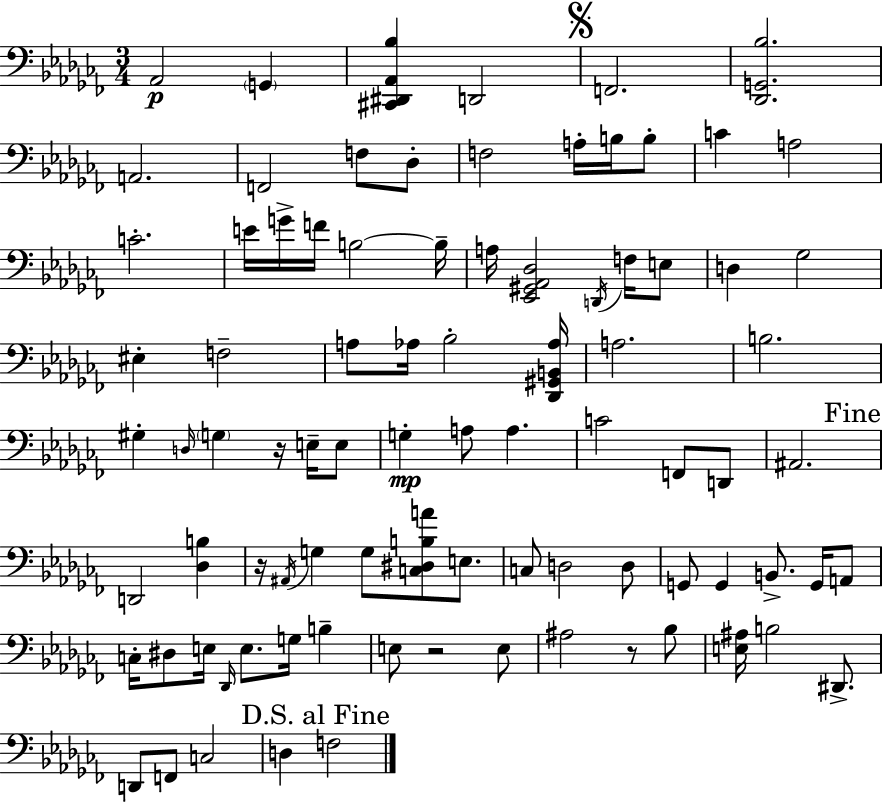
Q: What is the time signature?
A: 3/4